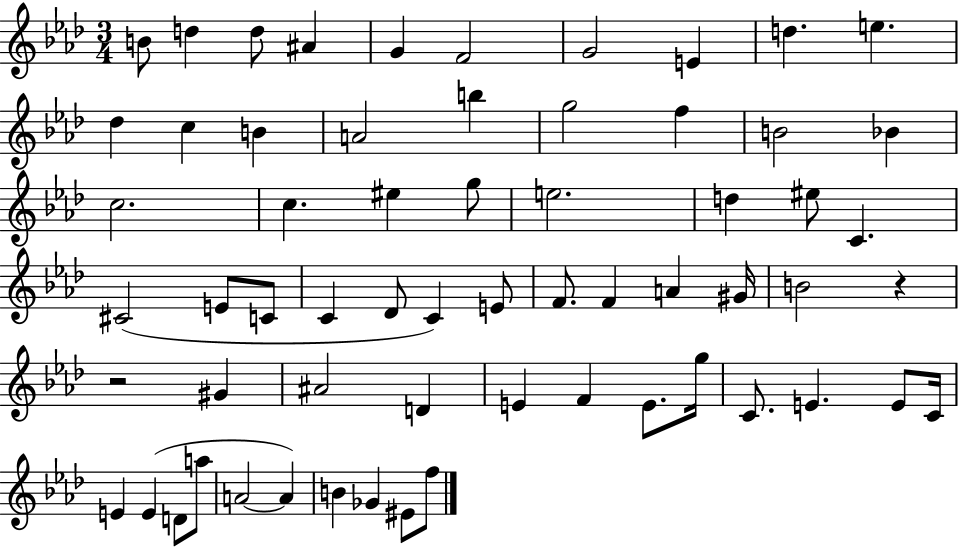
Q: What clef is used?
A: treble